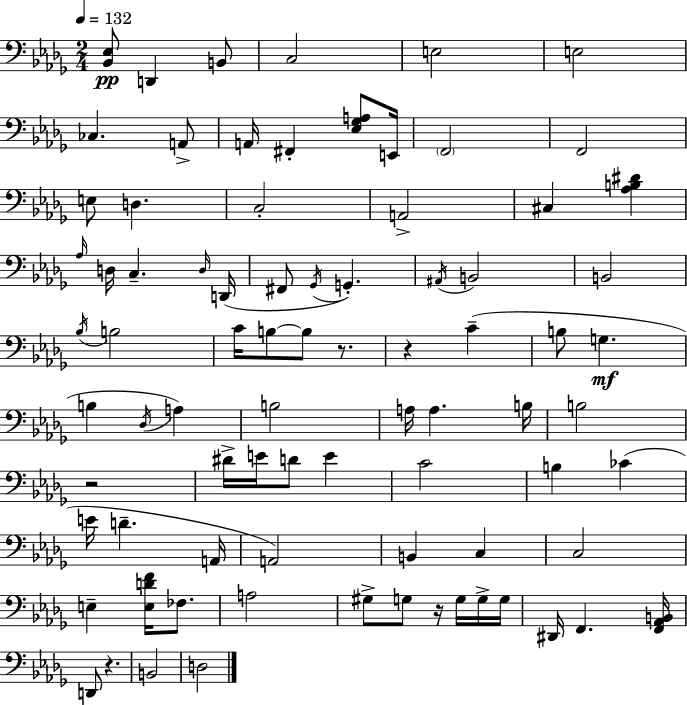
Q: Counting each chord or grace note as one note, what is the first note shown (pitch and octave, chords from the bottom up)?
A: [Bb2,Eb3]